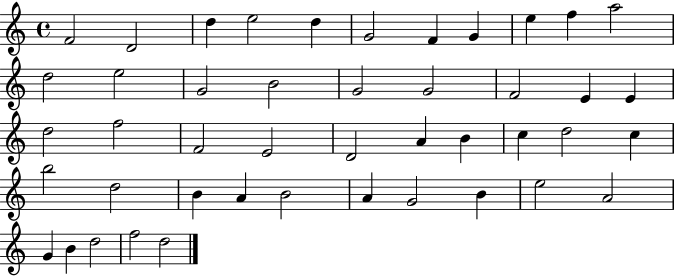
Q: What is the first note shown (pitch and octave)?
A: F4